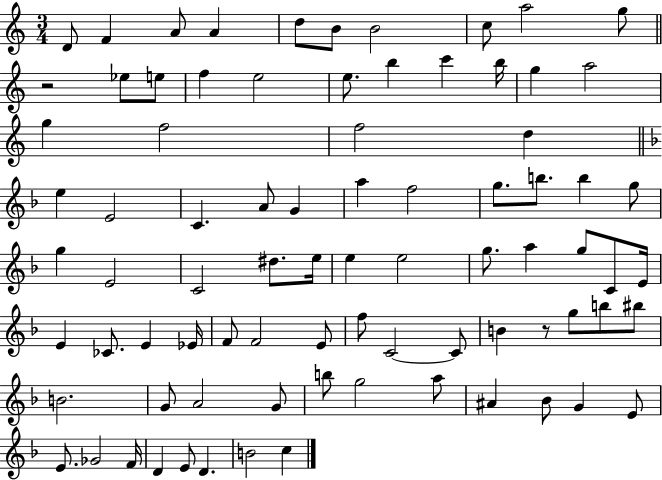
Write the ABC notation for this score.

X:1
T:
M:3/4
L:1/8
K:C
D F2 A A2 | d B B4 | c a4 g ||
K:C
z4 _e =e | f2 e4 | e3/2 b2 c'2 b/2 | g2 a4 |
g2 f4 | f4 d2 ||
K:Dm
e2 E4 | C3 A G2 | a2 f4 | g3/2 =b3/2 =b2 g |
g2 E4 | C4 ^d3/2 e/2 | e2 e4 | g3/2 a2 g C E/2 |
E2 _C3/2 E2 _E/2 | F F4 E | f C4- C | =B2 z g =b ^b |
=B6 | G A4 G | =b g4 a | ^A2 B G2 E |
E3/2 _G4 F/2 | D2 E D3 | =B4 c2 |]